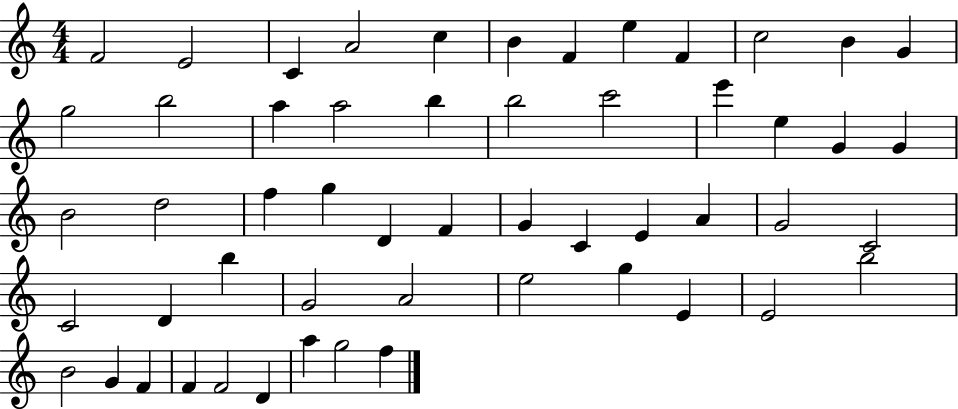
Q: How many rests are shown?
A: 0